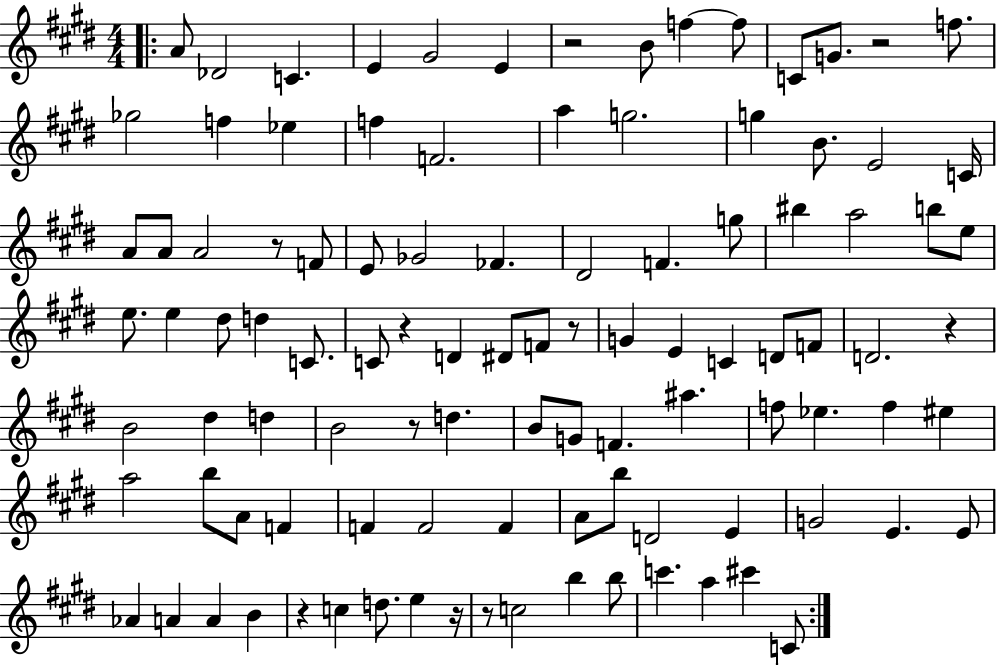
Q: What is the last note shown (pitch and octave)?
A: C4